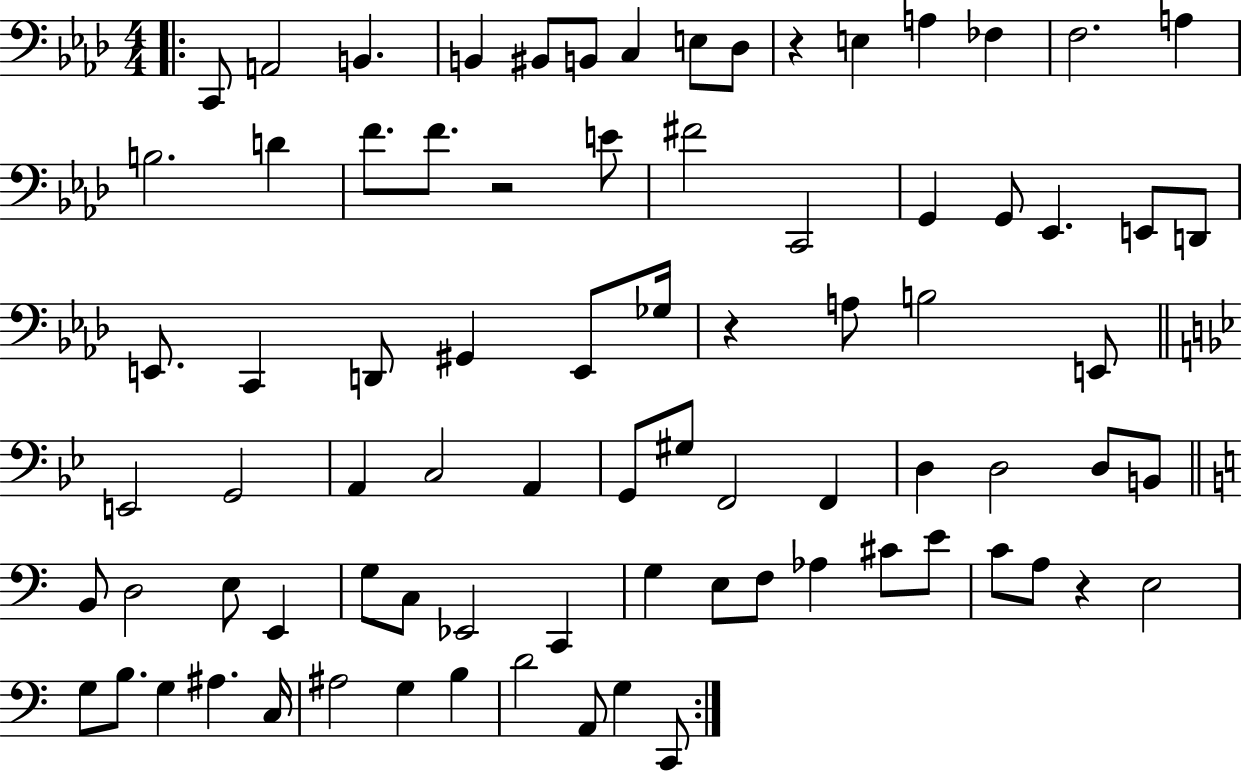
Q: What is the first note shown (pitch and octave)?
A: C2